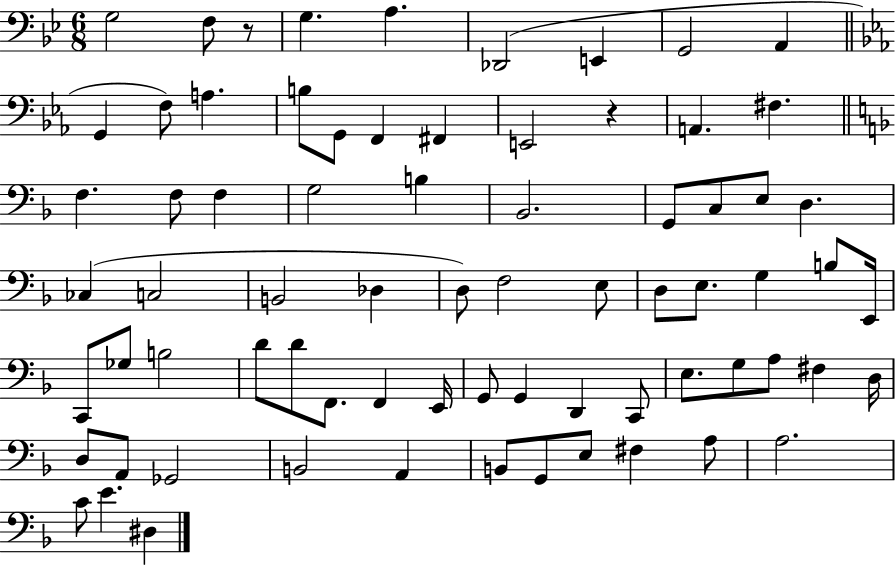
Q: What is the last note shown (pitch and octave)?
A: D#3